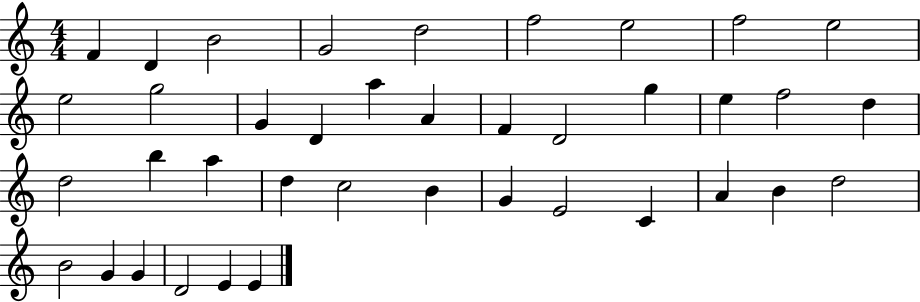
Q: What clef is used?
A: treble